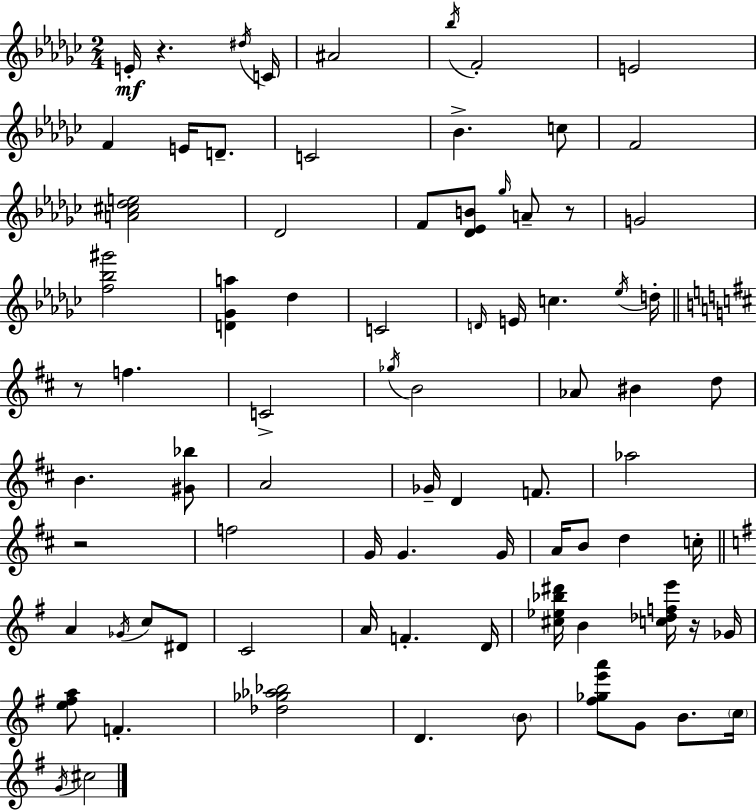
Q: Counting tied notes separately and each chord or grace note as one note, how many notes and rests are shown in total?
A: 80